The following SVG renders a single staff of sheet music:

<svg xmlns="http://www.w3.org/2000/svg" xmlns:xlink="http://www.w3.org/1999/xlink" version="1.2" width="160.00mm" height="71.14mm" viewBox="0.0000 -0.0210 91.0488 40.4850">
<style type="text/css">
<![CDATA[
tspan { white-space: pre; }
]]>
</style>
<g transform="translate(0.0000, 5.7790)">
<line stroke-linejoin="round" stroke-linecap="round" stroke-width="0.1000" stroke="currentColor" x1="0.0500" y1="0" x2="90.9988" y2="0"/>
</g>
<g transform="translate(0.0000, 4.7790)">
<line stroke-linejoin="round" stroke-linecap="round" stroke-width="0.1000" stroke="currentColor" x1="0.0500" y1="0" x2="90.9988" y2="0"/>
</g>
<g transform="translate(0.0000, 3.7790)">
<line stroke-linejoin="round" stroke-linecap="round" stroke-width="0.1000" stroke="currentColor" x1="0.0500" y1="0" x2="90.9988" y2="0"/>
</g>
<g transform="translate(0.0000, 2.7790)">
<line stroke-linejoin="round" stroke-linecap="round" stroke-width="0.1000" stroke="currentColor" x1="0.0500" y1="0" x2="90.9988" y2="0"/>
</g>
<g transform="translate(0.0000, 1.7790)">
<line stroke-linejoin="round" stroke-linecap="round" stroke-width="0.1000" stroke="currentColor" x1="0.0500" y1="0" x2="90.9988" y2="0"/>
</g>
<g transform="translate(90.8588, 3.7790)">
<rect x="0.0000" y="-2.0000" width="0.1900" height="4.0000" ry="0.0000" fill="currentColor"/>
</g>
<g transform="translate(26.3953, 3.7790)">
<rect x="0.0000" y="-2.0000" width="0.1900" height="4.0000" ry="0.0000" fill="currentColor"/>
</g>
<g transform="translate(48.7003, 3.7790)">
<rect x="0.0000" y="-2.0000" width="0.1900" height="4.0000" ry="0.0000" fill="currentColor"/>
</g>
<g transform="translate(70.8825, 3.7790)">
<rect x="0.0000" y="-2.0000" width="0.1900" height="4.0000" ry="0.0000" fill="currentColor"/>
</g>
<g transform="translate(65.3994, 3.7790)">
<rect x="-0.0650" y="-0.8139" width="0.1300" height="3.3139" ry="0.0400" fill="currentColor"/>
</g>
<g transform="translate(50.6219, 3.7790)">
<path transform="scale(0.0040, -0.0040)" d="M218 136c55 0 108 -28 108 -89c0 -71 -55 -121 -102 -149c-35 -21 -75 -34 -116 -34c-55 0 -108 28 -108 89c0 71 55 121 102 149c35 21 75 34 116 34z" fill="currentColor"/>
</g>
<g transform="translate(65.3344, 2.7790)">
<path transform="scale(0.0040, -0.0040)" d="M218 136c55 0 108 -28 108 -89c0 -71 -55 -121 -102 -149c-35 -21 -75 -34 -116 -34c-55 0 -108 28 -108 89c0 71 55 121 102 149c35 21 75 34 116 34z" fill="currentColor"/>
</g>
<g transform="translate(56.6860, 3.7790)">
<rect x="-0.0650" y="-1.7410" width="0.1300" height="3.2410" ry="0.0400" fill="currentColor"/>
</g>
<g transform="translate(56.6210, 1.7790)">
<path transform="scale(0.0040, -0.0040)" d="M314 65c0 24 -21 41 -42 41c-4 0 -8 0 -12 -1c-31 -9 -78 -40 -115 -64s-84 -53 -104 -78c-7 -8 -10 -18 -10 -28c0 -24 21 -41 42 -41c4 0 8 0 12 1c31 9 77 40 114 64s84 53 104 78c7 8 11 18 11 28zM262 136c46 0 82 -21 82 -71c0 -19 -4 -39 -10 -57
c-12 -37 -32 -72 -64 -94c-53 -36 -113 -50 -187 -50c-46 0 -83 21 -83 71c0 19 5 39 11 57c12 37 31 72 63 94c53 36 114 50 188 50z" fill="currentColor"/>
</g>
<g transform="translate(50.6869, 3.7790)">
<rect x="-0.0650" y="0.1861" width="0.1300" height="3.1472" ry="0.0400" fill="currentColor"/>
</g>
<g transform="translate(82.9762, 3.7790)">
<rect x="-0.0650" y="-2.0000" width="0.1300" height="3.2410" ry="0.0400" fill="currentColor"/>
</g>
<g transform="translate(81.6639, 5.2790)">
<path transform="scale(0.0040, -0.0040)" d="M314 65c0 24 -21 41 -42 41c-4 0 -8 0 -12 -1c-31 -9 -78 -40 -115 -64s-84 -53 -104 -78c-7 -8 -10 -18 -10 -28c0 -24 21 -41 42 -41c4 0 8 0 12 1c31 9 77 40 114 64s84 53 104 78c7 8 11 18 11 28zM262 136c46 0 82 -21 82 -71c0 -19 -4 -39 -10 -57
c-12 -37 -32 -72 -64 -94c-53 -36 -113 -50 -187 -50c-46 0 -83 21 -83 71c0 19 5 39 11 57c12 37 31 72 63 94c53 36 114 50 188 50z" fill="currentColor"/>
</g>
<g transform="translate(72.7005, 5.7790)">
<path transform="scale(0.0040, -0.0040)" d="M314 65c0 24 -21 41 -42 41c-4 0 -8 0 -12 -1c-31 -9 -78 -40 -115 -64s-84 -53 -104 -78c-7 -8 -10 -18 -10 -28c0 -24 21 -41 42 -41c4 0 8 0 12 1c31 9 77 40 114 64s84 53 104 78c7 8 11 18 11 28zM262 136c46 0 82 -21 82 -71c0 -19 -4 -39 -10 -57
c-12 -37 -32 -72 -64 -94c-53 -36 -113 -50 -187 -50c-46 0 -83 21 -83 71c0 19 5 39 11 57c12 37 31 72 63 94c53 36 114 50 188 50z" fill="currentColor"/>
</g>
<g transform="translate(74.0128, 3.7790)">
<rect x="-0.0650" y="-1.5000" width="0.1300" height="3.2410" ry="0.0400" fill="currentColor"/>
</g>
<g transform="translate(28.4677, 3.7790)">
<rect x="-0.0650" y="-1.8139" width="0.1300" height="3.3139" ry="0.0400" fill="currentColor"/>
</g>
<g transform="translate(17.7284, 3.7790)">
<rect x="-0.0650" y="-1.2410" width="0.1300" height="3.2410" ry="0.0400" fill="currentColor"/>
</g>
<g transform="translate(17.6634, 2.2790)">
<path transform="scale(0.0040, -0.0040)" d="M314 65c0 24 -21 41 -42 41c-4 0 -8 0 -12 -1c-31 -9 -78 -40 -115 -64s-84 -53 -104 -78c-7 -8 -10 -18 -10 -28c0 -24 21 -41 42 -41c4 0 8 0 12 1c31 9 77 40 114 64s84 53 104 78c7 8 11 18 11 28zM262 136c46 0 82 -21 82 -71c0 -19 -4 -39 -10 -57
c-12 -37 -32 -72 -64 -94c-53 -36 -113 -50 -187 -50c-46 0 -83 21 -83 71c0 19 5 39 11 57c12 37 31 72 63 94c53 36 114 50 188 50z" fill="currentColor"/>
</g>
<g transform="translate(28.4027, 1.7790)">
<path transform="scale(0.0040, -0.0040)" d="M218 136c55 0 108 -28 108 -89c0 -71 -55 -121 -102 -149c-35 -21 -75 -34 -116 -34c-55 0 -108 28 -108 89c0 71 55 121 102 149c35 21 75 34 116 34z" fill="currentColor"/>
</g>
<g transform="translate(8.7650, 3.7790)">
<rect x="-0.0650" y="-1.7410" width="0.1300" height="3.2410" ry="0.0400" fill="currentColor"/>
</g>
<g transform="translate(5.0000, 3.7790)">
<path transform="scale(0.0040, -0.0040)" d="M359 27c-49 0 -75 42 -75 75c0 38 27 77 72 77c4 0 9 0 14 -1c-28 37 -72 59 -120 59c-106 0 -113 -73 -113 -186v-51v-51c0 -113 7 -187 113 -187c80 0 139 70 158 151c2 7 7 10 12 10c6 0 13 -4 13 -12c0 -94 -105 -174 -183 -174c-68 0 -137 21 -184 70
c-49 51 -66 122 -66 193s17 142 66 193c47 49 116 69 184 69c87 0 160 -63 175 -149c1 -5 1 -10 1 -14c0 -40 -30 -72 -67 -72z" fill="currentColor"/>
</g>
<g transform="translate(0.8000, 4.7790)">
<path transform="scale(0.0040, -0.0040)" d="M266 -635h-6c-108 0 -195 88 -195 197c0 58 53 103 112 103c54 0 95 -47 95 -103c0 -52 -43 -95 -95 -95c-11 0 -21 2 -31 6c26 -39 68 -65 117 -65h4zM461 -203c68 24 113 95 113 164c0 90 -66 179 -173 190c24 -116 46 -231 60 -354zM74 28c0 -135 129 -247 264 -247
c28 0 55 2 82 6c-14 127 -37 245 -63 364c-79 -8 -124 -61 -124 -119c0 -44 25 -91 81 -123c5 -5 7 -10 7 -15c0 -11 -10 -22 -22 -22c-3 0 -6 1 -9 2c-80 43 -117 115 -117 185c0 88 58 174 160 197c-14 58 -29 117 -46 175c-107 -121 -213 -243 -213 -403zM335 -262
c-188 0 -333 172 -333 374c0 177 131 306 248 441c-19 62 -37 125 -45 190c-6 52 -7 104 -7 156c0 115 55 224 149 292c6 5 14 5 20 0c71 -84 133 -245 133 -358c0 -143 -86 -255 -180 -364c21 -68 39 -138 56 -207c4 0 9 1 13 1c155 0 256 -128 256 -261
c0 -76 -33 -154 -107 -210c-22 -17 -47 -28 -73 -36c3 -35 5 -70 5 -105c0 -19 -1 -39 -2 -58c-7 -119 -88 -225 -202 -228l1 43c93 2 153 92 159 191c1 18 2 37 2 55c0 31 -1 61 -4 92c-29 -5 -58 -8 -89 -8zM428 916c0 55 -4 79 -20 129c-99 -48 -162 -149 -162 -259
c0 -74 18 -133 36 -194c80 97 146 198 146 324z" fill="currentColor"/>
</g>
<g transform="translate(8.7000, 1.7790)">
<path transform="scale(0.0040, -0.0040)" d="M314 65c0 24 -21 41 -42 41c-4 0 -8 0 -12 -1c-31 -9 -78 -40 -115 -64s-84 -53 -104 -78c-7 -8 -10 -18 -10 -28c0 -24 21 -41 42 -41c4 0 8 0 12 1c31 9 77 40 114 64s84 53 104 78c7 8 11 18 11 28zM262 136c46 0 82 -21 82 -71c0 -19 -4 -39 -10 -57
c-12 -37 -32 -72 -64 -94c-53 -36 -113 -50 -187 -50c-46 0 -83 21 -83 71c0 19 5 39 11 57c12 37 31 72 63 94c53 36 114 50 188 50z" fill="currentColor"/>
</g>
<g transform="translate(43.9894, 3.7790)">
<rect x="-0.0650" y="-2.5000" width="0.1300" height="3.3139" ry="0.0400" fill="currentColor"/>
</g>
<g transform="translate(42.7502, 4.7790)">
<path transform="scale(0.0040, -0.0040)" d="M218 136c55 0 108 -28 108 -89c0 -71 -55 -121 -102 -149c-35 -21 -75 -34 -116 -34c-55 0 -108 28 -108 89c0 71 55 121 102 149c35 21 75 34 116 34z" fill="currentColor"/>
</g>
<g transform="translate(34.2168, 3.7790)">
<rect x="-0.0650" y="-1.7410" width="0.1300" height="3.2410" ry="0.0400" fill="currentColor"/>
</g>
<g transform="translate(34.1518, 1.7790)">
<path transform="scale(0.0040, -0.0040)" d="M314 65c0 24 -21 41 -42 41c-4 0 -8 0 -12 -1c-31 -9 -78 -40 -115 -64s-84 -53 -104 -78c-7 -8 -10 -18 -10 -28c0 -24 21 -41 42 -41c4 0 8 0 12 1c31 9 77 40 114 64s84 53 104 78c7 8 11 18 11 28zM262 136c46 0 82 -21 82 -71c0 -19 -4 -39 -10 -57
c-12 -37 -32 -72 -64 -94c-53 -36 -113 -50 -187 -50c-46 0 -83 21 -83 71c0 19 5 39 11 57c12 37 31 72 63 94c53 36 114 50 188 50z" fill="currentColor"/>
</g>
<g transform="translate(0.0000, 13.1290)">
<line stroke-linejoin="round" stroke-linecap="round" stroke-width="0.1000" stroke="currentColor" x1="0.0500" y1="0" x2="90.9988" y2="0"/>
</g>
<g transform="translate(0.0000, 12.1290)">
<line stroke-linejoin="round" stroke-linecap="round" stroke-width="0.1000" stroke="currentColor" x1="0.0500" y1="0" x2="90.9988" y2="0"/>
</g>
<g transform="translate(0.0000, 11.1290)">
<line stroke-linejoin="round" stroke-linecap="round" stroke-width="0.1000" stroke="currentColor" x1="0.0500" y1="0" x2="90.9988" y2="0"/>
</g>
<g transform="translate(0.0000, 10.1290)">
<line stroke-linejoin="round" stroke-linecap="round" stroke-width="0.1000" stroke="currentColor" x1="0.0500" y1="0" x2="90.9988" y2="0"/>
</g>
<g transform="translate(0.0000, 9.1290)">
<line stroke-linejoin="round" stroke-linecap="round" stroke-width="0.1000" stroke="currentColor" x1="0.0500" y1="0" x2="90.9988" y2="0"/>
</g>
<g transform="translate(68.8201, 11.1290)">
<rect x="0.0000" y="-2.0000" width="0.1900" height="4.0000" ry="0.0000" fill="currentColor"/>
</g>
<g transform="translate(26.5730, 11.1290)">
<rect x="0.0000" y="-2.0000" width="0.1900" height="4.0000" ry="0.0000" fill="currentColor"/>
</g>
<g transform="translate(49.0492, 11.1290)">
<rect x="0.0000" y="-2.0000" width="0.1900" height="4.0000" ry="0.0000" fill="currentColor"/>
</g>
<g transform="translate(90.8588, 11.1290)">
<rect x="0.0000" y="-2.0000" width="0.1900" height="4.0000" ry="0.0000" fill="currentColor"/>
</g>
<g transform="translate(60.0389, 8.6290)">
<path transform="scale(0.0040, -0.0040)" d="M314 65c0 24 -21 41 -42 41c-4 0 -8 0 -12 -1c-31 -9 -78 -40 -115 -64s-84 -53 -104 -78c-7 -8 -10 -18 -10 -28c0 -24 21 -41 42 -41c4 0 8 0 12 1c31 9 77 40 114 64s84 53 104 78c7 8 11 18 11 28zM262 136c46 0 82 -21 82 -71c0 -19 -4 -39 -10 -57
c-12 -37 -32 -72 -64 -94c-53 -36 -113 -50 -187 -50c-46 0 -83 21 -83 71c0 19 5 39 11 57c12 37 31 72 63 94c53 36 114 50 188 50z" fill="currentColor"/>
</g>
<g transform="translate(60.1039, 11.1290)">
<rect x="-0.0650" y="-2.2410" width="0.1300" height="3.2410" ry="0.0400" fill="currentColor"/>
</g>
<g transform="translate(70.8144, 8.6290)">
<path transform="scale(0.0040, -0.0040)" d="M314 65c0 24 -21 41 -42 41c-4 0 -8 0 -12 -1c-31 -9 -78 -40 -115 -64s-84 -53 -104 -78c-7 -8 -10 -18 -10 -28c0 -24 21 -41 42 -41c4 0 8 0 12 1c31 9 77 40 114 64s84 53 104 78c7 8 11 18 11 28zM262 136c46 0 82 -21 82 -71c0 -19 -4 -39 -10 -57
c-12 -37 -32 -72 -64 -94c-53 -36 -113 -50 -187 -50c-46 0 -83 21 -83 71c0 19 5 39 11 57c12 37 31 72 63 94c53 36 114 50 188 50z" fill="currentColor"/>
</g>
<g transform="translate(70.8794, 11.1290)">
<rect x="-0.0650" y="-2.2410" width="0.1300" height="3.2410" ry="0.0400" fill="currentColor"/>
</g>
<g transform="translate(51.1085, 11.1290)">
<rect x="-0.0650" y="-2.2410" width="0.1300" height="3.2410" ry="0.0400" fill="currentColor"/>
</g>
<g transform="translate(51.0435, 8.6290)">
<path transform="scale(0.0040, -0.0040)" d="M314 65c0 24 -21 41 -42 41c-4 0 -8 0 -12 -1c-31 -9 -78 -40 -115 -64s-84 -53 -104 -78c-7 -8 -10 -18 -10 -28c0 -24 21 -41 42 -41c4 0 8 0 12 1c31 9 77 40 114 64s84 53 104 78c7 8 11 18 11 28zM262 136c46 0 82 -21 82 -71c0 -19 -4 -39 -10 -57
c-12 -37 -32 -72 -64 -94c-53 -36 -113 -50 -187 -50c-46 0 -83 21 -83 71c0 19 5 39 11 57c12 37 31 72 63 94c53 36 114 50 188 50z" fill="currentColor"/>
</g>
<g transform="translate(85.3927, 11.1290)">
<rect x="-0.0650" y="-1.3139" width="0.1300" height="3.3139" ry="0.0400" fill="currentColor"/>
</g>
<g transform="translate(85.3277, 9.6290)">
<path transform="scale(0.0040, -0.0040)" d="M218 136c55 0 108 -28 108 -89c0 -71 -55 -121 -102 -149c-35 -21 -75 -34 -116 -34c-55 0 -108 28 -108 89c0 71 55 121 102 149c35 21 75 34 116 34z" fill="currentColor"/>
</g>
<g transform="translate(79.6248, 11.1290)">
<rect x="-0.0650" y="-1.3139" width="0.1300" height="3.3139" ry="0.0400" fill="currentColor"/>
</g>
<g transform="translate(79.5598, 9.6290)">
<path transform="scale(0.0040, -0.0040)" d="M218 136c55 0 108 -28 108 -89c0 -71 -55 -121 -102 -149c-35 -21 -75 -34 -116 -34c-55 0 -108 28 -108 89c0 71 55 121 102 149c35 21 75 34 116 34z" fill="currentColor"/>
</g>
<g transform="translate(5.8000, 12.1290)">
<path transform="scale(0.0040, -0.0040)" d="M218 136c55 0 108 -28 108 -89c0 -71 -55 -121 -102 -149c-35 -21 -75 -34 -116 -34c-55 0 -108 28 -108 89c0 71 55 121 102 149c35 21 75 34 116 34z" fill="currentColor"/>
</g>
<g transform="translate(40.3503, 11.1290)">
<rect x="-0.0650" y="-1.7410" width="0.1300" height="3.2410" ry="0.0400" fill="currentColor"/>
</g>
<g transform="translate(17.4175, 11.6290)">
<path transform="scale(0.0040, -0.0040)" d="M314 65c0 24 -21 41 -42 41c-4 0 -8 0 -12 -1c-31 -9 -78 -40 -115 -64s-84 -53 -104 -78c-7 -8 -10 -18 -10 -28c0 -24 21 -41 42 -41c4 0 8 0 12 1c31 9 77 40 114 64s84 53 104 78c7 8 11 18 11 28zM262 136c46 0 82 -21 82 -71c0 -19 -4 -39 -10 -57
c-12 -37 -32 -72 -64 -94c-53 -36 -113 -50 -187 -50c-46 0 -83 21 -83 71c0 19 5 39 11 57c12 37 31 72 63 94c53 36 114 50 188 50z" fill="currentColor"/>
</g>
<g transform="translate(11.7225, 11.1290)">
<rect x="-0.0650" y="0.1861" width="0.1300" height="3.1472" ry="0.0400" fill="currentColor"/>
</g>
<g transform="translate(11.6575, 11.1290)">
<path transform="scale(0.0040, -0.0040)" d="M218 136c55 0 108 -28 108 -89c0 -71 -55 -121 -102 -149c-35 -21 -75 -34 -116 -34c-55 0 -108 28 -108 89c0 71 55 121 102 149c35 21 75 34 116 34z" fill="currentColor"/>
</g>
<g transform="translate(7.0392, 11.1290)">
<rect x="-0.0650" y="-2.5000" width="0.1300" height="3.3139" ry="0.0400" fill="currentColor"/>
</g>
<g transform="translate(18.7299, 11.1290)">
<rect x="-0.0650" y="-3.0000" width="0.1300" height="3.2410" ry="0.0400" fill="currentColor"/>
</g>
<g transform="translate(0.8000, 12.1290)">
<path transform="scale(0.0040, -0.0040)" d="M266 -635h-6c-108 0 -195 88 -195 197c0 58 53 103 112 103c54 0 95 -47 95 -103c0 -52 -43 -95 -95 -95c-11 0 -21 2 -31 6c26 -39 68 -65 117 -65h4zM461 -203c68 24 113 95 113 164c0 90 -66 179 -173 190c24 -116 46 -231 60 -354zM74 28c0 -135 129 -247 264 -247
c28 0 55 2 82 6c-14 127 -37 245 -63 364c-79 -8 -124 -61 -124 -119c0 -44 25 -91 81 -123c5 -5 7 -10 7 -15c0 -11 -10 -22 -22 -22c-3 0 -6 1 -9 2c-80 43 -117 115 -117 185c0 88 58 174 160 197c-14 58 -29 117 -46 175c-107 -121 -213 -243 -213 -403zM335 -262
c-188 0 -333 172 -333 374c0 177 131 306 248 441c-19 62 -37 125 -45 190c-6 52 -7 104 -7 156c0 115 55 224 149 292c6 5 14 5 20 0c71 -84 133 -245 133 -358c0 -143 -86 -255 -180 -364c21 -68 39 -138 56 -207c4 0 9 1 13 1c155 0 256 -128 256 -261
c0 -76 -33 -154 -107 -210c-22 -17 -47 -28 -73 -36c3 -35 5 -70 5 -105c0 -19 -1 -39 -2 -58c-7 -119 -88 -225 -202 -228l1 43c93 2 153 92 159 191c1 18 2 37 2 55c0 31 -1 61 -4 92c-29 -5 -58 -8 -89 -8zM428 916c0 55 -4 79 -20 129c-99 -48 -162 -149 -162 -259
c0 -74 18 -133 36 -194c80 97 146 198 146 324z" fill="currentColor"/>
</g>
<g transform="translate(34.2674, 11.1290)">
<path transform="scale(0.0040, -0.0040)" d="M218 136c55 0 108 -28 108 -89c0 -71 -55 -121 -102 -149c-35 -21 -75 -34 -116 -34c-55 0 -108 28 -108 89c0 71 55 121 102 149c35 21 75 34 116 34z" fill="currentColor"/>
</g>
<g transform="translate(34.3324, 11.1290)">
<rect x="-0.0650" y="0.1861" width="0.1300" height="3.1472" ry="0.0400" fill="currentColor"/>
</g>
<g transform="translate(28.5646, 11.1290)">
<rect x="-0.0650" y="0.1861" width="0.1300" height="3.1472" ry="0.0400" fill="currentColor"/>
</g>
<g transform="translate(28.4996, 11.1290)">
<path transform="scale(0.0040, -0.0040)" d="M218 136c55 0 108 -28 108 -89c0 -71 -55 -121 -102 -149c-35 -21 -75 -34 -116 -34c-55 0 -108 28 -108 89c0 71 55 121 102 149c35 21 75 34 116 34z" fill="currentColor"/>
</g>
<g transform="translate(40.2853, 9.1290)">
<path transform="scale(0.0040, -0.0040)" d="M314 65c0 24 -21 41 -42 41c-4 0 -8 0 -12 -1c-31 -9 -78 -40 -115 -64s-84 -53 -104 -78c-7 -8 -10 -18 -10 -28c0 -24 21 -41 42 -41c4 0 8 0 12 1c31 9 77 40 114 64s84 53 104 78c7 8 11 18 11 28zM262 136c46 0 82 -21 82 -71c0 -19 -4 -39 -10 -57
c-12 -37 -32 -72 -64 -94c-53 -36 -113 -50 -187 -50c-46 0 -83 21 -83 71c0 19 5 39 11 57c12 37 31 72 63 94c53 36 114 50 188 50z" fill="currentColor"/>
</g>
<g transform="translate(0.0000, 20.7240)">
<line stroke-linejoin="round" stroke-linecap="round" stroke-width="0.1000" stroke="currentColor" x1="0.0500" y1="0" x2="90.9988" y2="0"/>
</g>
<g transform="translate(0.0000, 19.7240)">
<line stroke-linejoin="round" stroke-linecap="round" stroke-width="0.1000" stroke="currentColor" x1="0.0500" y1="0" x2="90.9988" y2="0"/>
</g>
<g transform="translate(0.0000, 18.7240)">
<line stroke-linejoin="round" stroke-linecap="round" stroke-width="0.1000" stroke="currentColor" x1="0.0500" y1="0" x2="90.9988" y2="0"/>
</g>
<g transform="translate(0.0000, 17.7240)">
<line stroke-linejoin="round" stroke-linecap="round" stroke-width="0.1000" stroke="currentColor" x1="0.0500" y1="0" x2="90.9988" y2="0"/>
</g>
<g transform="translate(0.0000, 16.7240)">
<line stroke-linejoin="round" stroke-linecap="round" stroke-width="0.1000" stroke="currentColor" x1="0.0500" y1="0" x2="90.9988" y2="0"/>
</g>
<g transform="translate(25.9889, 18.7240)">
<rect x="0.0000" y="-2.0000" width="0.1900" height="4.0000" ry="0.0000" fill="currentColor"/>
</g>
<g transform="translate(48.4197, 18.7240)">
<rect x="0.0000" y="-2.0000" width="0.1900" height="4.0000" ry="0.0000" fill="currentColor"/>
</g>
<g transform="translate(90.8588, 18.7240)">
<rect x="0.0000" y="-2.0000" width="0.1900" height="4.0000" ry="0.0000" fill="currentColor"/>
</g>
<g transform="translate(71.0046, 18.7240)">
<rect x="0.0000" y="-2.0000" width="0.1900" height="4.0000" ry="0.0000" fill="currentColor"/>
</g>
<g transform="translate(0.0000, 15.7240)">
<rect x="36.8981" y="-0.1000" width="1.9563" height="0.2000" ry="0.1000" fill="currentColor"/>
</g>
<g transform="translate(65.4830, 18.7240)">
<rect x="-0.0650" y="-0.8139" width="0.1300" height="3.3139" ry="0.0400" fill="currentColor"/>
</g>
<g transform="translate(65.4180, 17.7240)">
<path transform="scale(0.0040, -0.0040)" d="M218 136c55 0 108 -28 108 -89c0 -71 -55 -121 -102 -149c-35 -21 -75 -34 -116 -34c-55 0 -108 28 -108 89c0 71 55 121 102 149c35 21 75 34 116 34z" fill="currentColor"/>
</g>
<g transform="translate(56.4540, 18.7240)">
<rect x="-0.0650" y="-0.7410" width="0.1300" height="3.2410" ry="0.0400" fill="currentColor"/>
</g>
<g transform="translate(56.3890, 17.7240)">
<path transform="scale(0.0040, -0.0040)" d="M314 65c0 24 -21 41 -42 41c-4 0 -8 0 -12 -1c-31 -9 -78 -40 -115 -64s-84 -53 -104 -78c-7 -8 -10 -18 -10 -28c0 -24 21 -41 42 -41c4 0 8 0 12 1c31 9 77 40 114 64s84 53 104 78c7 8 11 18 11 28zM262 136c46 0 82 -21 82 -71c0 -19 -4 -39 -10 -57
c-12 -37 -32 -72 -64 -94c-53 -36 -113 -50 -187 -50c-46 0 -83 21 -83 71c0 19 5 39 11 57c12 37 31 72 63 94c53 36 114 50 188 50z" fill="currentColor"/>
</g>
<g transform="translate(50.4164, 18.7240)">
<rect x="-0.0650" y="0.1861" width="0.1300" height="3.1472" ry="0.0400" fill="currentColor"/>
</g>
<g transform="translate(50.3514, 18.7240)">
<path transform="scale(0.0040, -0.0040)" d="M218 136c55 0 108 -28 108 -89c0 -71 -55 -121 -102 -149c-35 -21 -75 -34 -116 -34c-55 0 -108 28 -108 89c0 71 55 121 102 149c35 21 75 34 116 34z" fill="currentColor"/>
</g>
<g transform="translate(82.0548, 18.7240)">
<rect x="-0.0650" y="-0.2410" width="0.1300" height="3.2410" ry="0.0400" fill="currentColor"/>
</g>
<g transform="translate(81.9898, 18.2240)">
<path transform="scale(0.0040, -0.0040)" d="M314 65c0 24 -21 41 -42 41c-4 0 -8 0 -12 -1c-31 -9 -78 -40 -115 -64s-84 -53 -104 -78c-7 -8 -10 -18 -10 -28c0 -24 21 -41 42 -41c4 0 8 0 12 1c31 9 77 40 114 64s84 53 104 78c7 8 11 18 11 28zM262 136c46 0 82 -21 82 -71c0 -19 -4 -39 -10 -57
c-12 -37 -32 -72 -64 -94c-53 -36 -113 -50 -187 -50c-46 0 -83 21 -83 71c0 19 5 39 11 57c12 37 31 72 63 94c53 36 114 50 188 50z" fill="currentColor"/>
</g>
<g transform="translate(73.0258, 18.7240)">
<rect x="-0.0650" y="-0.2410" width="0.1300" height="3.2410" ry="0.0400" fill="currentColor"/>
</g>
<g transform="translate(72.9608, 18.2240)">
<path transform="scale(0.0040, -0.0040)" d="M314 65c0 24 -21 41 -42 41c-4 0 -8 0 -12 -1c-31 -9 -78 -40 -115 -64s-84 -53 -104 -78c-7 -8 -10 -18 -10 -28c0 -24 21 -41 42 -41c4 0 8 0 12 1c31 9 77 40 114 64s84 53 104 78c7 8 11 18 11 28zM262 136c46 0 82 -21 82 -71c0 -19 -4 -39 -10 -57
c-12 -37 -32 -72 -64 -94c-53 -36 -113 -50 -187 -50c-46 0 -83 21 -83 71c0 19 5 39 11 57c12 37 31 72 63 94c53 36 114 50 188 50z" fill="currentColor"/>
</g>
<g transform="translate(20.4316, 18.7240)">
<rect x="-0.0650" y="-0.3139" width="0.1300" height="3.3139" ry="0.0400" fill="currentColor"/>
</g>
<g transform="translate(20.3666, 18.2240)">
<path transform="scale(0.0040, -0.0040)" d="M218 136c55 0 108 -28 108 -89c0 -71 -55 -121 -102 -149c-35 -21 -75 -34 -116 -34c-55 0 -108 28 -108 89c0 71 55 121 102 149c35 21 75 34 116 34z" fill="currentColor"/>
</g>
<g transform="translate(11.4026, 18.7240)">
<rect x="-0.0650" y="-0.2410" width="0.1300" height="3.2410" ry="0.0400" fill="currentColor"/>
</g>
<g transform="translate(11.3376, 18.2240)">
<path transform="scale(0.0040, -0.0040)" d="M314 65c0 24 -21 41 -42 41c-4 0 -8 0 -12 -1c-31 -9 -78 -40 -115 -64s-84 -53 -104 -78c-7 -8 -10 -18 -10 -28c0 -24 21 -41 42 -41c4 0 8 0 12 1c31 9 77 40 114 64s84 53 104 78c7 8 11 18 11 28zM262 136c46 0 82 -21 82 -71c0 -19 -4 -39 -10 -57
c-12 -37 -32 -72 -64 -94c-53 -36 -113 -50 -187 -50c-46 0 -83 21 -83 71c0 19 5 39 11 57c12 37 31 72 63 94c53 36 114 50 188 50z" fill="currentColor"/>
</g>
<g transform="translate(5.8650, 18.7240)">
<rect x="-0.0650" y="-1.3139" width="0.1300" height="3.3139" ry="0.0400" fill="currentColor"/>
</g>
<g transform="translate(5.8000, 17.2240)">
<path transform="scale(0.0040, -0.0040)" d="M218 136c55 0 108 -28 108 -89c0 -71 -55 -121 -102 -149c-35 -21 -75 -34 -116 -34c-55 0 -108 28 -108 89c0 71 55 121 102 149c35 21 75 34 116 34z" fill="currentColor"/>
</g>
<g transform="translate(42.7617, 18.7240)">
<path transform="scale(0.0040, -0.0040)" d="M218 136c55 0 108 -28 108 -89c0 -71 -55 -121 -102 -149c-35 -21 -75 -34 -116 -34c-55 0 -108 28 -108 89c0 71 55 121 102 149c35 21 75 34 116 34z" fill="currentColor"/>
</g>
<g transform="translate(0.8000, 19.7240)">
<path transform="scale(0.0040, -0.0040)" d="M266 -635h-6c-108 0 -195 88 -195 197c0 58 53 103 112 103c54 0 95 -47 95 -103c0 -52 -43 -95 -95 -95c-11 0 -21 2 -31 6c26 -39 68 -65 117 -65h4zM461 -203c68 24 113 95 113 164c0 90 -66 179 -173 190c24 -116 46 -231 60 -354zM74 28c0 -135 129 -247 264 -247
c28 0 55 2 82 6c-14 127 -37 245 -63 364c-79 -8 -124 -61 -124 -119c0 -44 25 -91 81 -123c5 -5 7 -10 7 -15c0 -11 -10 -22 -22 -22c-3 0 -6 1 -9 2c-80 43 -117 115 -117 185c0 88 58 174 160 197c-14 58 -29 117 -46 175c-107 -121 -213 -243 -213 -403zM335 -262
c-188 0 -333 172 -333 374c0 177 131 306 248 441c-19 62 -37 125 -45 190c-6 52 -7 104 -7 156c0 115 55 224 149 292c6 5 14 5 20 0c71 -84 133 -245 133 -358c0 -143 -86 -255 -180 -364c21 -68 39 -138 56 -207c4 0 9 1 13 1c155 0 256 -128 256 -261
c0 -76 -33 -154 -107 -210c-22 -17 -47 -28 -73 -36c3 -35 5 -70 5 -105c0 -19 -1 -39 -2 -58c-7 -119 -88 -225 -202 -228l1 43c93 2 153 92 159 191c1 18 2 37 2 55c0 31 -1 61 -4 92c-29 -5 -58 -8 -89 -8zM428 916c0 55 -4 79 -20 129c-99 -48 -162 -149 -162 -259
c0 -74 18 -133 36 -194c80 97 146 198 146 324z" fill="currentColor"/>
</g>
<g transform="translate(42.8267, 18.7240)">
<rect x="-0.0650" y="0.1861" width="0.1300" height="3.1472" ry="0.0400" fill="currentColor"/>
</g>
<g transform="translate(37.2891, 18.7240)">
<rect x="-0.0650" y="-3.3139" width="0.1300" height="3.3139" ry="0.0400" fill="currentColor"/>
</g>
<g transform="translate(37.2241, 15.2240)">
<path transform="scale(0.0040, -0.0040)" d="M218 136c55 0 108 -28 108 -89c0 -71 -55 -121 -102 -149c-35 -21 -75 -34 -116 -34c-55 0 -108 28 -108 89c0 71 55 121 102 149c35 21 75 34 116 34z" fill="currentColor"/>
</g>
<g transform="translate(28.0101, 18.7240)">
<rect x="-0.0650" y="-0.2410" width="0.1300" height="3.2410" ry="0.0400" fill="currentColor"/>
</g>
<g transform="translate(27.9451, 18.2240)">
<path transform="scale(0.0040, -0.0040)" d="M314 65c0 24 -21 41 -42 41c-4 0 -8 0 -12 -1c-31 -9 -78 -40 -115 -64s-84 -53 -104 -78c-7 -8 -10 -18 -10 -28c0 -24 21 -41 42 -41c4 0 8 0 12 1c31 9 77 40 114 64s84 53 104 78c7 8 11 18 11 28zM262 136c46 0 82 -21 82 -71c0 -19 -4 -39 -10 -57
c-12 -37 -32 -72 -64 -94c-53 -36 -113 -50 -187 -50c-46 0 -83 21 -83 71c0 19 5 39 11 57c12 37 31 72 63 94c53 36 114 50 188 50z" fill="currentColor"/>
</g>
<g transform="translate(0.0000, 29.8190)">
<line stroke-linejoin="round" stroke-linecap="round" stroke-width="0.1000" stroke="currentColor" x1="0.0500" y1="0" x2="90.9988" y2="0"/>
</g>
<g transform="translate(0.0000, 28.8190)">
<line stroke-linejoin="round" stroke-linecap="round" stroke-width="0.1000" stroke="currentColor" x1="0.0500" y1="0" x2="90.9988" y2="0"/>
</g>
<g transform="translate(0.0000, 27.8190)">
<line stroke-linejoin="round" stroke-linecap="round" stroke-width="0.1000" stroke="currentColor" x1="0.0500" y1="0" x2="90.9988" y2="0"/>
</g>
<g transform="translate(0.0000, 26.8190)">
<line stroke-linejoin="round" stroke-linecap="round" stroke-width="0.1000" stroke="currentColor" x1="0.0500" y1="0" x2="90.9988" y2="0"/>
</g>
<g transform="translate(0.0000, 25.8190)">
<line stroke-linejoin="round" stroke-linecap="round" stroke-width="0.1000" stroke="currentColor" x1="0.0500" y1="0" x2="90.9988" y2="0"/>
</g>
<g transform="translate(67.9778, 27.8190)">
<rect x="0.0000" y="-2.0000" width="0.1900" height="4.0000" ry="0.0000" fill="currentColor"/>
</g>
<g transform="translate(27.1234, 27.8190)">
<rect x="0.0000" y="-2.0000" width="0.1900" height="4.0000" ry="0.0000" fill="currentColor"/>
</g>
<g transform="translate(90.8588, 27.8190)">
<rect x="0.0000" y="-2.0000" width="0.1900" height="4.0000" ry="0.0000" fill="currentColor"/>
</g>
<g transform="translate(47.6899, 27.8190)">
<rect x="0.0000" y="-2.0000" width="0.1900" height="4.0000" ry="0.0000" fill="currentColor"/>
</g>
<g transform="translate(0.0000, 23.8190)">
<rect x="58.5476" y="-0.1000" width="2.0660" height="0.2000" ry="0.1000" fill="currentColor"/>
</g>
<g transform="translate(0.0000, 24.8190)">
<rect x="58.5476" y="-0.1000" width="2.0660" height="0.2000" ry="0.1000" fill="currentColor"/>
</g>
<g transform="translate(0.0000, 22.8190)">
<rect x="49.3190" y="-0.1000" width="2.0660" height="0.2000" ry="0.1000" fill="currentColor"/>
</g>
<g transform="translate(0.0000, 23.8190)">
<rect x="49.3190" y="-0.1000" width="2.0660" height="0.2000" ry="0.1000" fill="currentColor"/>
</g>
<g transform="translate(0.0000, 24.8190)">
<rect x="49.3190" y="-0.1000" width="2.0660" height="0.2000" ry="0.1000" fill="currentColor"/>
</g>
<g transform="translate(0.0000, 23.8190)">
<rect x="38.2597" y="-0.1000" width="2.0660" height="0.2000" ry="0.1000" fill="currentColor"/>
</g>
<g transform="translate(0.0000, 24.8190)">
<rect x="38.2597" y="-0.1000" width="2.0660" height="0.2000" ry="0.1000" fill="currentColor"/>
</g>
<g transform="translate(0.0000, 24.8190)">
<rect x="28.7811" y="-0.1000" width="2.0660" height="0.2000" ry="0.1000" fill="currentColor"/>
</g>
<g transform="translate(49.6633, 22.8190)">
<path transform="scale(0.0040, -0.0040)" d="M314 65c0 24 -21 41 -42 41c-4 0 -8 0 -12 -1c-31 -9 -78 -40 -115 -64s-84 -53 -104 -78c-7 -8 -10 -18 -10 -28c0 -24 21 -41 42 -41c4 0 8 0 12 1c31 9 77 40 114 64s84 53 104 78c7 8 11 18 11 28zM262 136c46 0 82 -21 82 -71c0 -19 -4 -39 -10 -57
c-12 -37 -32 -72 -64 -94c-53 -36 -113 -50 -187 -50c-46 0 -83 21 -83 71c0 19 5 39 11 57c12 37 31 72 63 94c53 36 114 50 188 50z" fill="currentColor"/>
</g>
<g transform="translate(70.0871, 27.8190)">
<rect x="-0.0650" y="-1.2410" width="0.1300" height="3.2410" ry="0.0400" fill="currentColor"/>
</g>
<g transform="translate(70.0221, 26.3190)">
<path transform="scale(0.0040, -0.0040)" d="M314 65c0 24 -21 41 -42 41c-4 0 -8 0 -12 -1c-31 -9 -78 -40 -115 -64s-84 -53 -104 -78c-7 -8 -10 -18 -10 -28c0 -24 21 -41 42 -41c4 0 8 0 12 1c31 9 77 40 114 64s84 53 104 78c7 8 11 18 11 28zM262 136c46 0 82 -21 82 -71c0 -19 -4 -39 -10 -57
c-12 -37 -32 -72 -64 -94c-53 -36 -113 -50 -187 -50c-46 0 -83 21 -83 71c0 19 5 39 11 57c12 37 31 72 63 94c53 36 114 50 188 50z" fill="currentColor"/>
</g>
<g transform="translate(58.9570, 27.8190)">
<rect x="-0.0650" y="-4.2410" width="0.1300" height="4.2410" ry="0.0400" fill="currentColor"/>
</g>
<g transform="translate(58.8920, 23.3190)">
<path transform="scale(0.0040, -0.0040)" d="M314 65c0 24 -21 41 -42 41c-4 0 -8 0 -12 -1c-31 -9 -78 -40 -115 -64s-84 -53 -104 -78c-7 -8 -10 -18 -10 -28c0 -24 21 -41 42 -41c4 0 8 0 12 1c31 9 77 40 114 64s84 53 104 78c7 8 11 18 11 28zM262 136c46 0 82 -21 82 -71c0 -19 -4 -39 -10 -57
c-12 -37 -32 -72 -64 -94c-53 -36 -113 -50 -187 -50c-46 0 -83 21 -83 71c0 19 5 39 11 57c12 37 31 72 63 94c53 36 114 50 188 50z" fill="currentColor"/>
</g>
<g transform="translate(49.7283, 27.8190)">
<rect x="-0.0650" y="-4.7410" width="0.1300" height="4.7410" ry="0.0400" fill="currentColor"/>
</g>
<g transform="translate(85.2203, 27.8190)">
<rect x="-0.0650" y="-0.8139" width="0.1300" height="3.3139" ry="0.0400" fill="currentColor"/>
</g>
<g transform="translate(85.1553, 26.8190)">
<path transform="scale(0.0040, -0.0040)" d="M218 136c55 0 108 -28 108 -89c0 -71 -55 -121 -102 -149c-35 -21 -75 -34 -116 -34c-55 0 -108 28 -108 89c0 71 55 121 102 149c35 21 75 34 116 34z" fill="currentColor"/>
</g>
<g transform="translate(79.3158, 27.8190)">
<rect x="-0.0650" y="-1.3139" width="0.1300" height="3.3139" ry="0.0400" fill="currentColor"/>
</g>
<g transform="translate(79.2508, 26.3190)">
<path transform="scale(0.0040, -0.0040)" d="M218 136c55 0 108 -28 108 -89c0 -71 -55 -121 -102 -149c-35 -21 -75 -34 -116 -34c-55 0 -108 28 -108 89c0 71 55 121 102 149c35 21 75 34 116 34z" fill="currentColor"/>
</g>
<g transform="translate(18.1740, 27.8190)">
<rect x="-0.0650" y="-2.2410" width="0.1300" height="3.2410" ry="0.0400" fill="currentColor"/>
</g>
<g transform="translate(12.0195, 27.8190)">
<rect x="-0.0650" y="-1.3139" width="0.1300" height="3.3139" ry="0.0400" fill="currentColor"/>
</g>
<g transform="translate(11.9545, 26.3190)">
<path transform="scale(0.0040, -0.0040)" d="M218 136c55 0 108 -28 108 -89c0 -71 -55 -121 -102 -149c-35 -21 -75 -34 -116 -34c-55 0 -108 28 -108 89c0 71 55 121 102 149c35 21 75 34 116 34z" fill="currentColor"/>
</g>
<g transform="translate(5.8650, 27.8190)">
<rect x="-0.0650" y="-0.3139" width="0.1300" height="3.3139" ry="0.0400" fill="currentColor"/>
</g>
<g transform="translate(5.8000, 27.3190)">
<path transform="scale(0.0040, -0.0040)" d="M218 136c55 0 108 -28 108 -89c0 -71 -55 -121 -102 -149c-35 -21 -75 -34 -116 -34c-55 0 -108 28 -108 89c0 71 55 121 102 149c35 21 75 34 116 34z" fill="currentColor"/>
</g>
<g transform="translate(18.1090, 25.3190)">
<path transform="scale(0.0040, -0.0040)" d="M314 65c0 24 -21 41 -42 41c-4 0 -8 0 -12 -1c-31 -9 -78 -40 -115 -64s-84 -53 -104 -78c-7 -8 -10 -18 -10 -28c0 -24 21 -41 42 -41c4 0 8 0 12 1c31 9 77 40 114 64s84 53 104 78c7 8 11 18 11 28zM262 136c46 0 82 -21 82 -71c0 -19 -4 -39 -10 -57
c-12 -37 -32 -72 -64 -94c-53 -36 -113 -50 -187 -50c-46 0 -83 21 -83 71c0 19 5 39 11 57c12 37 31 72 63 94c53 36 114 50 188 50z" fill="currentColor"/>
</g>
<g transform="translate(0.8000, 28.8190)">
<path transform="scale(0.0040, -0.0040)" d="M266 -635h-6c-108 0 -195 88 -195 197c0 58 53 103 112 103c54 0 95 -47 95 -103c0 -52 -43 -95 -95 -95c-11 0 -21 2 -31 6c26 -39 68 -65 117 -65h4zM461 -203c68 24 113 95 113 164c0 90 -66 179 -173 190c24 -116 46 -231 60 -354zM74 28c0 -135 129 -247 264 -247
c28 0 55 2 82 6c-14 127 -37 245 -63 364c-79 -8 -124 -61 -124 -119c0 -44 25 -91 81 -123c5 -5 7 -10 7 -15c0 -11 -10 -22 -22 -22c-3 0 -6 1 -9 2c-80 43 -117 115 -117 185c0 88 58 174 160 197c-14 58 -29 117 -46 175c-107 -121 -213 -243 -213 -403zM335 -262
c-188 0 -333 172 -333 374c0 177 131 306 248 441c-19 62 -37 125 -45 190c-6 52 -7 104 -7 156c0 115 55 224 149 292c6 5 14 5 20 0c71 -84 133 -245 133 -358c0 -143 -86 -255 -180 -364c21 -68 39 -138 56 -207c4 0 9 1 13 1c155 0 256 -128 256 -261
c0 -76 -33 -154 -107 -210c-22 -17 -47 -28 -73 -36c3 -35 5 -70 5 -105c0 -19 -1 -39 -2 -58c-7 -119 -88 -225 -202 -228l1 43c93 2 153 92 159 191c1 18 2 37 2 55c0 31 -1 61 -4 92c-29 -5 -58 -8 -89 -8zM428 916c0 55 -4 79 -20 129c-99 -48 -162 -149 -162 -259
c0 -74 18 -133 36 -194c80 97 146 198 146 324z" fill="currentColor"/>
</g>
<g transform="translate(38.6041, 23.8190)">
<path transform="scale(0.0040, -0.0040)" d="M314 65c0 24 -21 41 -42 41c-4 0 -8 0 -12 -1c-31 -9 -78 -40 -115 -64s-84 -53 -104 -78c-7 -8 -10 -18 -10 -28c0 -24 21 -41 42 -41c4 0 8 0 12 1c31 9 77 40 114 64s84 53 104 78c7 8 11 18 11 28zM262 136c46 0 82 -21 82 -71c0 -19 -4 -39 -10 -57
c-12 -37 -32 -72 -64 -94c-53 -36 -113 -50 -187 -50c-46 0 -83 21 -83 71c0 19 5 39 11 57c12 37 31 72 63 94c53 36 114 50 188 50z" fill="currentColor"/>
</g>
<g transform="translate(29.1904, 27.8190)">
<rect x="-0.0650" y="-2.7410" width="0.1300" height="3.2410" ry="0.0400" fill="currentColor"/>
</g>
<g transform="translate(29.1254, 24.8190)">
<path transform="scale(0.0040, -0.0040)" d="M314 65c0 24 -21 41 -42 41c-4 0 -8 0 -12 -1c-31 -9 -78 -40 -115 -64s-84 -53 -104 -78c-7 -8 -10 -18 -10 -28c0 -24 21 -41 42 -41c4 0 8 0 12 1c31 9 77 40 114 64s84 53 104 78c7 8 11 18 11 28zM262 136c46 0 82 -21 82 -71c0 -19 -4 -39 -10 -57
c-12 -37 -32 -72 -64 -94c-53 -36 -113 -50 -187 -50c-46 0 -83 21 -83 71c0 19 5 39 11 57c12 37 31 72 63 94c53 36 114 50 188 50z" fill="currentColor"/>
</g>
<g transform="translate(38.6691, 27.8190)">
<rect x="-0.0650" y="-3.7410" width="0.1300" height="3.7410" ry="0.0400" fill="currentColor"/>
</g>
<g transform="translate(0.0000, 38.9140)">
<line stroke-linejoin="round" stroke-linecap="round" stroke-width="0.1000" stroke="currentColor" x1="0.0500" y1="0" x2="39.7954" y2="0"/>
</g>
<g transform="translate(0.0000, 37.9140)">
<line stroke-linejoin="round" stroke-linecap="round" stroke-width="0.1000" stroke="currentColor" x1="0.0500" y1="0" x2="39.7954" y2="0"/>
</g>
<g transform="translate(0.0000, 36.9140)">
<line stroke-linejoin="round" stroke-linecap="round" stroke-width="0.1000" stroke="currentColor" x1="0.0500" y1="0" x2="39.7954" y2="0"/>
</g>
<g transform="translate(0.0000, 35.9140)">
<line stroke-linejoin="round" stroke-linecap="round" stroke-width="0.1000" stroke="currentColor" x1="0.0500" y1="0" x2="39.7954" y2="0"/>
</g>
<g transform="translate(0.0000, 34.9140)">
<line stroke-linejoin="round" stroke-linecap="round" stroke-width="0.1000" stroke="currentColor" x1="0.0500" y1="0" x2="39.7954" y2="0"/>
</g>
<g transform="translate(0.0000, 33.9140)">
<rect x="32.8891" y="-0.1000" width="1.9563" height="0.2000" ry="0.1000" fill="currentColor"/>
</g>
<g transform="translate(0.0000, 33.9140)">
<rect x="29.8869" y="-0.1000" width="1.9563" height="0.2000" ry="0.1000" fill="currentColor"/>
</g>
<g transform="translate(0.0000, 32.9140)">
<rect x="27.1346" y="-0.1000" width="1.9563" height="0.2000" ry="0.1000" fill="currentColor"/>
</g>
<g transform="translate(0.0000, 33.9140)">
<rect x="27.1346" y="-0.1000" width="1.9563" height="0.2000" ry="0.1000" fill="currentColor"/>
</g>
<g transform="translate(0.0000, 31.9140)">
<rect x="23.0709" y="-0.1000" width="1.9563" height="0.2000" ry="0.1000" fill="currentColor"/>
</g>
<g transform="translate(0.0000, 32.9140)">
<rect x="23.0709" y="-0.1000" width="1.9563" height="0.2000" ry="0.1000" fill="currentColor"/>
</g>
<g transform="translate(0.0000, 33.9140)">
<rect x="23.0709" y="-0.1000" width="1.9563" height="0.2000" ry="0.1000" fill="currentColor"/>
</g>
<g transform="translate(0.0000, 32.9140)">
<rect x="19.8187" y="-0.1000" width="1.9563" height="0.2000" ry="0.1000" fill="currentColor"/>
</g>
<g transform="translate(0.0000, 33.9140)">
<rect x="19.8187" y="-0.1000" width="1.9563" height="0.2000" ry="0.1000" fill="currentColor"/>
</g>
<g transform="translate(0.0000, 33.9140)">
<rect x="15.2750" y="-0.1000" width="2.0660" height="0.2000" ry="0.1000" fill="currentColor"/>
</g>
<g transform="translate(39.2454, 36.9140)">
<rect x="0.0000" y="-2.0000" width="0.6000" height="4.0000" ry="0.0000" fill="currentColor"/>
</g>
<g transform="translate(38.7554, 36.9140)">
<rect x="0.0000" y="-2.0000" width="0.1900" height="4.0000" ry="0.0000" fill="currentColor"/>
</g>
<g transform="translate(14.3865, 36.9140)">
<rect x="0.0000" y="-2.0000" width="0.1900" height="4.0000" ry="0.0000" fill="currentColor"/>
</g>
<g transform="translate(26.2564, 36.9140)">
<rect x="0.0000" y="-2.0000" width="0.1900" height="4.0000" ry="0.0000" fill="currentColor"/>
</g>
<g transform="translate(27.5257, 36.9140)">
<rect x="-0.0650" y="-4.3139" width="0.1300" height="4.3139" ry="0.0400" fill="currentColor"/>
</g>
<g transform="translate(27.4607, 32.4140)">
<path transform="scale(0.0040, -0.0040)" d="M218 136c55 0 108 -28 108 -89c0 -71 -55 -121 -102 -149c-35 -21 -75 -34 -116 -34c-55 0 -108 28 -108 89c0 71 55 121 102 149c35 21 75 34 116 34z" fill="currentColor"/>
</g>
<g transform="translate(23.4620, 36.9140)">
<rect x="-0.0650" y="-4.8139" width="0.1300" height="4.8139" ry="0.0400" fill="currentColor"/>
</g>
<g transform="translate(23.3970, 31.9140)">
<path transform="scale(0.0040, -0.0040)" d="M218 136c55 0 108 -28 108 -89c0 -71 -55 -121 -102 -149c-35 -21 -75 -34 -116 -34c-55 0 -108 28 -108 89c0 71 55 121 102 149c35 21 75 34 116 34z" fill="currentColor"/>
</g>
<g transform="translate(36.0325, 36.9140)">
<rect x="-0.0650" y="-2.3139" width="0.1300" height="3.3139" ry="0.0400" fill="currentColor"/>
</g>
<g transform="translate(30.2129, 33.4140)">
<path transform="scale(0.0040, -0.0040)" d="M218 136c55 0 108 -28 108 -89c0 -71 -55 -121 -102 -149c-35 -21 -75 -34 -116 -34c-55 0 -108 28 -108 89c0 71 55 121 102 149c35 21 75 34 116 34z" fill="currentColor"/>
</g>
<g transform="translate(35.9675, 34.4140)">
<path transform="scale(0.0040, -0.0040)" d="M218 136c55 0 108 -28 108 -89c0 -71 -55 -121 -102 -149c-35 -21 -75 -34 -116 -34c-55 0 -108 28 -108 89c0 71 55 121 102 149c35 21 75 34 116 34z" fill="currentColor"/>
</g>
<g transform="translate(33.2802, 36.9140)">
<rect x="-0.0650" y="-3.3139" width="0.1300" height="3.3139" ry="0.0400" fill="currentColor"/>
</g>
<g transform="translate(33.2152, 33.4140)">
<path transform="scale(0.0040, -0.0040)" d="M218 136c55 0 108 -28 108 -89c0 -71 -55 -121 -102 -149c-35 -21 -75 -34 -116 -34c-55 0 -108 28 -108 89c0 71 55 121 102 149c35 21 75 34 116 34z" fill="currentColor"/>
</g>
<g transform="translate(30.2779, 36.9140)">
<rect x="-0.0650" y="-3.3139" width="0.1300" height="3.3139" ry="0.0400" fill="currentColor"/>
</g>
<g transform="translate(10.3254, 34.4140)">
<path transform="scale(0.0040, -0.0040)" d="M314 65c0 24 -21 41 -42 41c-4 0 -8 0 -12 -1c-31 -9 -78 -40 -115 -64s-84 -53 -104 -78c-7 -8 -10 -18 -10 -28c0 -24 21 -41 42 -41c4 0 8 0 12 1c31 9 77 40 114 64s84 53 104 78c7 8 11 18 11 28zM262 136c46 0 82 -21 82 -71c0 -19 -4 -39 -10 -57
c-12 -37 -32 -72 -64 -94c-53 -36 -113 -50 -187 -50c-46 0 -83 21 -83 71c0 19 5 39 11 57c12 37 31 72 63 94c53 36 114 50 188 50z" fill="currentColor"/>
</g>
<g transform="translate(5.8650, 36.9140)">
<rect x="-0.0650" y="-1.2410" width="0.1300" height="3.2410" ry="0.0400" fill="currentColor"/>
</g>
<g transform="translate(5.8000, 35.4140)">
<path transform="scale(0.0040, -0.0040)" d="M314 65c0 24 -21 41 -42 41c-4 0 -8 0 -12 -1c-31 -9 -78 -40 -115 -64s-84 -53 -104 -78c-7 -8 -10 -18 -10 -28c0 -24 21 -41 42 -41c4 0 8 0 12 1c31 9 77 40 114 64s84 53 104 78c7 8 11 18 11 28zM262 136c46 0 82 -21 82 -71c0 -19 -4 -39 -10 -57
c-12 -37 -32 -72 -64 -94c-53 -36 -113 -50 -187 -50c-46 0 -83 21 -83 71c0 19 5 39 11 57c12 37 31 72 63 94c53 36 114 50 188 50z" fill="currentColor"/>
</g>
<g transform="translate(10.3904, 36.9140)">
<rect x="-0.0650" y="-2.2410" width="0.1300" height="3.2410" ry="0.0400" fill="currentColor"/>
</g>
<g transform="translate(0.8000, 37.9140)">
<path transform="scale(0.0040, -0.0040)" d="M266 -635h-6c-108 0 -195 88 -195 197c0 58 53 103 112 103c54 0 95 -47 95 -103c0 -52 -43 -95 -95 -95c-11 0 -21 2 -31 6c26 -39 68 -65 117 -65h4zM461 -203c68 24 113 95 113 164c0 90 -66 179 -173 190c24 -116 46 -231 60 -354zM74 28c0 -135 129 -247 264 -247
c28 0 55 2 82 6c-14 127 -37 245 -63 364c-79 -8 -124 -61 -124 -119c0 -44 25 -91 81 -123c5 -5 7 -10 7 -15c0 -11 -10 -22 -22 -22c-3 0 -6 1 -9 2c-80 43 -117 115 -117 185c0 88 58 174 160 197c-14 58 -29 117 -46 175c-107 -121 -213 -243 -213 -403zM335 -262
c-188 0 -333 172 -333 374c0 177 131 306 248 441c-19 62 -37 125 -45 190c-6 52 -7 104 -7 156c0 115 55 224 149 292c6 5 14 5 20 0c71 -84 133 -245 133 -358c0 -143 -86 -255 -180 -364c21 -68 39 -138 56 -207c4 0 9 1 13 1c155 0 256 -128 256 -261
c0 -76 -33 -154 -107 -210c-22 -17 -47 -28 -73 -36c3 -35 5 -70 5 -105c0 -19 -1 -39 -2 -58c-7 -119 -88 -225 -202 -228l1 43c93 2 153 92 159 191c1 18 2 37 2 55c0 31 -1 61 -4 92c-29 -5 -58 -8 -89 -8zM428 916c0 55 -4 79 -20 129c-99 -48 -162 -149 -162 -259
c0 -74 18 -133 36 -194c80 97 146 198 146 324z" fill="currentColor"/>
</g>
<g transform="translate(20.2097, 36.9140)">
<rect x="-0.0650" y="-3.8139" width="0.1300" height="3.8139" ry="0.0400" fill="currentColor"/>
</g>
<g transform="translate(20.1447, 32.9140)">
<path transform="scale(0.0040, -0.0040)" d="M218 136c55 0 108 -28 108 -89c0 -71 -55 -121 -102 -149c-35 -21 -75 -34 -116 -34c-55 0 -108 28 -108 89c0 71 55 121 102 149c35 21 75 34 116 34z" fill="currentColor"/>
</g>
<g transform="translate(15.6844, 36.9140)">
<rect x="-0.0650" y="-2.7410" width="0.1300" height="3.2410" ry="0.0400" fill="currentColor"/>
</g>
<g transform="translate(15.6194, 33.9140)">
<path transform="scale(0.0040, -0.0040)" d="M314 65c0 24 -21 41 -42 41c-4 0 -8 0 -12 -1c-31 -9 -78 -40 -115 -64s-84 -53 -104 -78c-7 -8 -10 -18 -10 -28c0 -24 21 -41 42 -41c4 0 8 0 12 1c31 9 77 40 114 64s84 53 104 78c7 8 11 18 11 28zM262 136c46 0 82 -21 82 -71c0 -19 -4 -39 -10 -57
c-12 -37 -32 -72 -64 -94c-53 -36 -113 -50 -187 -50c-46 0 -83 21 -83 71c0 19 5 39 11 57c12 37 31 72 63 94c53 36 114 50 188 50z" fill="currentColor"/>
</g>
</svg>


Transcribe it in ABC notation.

X:1
T:
M:C
L:1/8
K:C
f4 e4 | f2 f4 G2 | B2 f4 d2 | E4 F4 |
G2 B2 A4 | B2 B2 f4 | g4 g4 | g4 e2 e2 |
e2 c4 c2 | c4 b2 B2 | B2 d4 d2 | c4 c4 |
c2 e2 g4 | a4 c'4 | e'4 d'4 | e4 e2 d2 |
e4 g4 | a4 c'2 e'2 | d'2 b2 b2 g2 |]